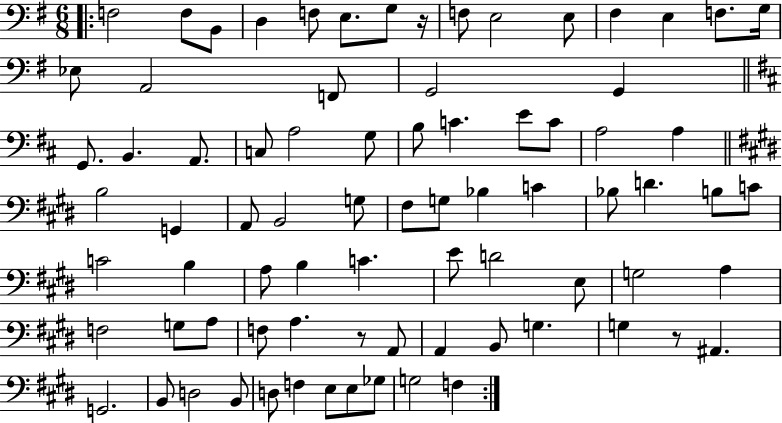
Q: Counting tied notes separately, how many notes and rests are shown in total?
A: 79